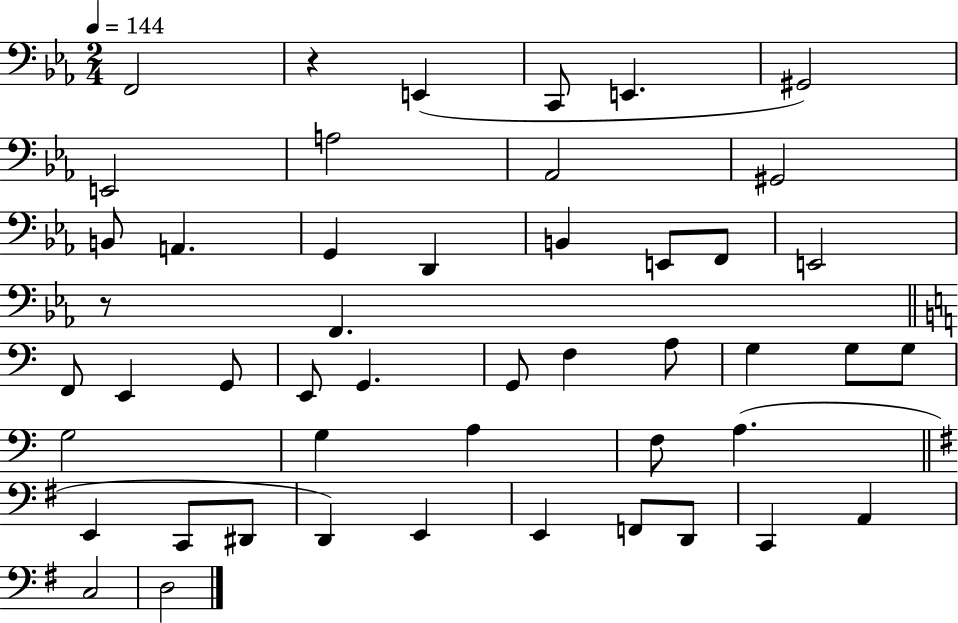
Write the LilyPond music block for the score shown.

{
  \clef bass
  \numericTimeSignature
  \time 2/4
  \key ees \major
  \tempo 4 = 144
  f,2 | r4 e,4( | c,8 e,4. | gis,2) | \break e,2 | a2 | aes,2 | gis,2 | \break b,8 a,4. | g,4 d,4 | b,4 e,8 f,8 | e,2 | \break r8 f,4. | \bar "||" \break \key c \major f,8 e,4 g,8 | e,8 g,4. | g,8 f4 a8 | g4 g8 g8 | \break g2 | g4 a4 | f8 a4.( | \bar "||" \break \key g \major e,4 c,8 dis,8 | d,4) e,4 | e,4 f,8 d,8 | c,4 a,4 | \break c2 | d2 | \bar "|."
}